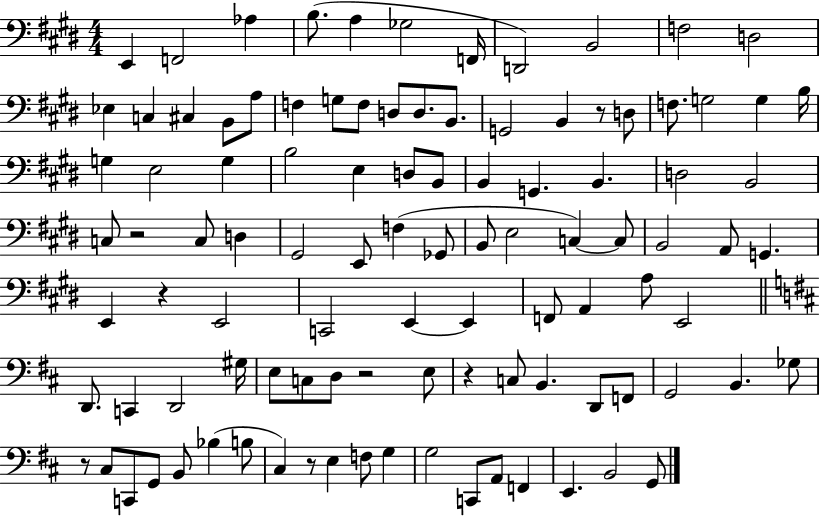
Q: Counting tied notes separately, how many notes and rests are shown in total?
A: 103